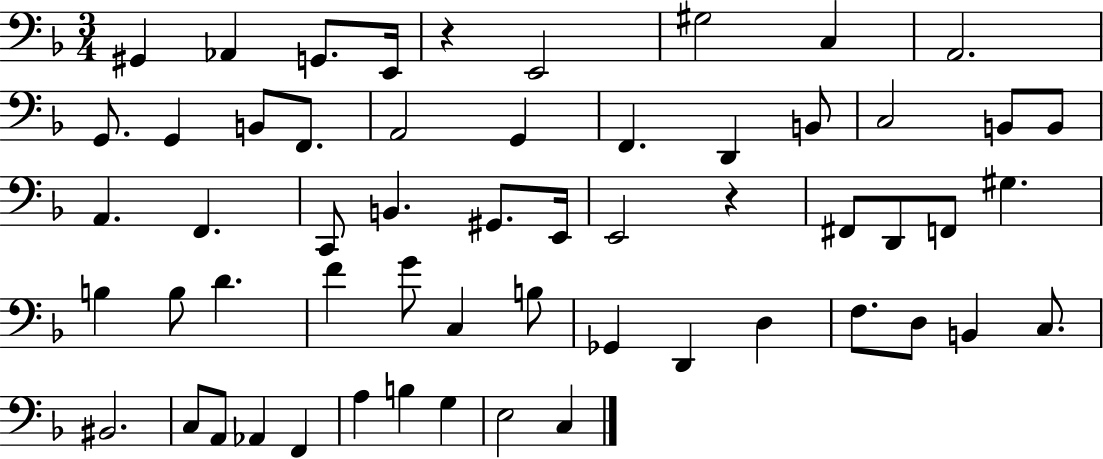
{
  \clef bass
  \numericTimeSignature
  \time 3/4
  \key f \major
  gis,4 aes,4 g,8. e,16 | r4 e,2 | gis2 c4 | a,2. | \break g,8. g,4 b,8 f,8. | a,2 g,4 | f,4. d,4 b,8 | c2 b,8 b,8 | \break a,4. f,4. | c,8 b,4. gis,8. e,16 | e,2 r4 | fis,8 d,8 f,8 gis4. | \break b4 b8 d'4. | f'4 g'8 c4 b8 | ges,4 d,4 d4 | f8. d8 b,4 c8. | \break bis,2. | c8 a,8 aes,4 f,4 | a4 b4 g4 | e2 c4 | \break \bar "|."
}